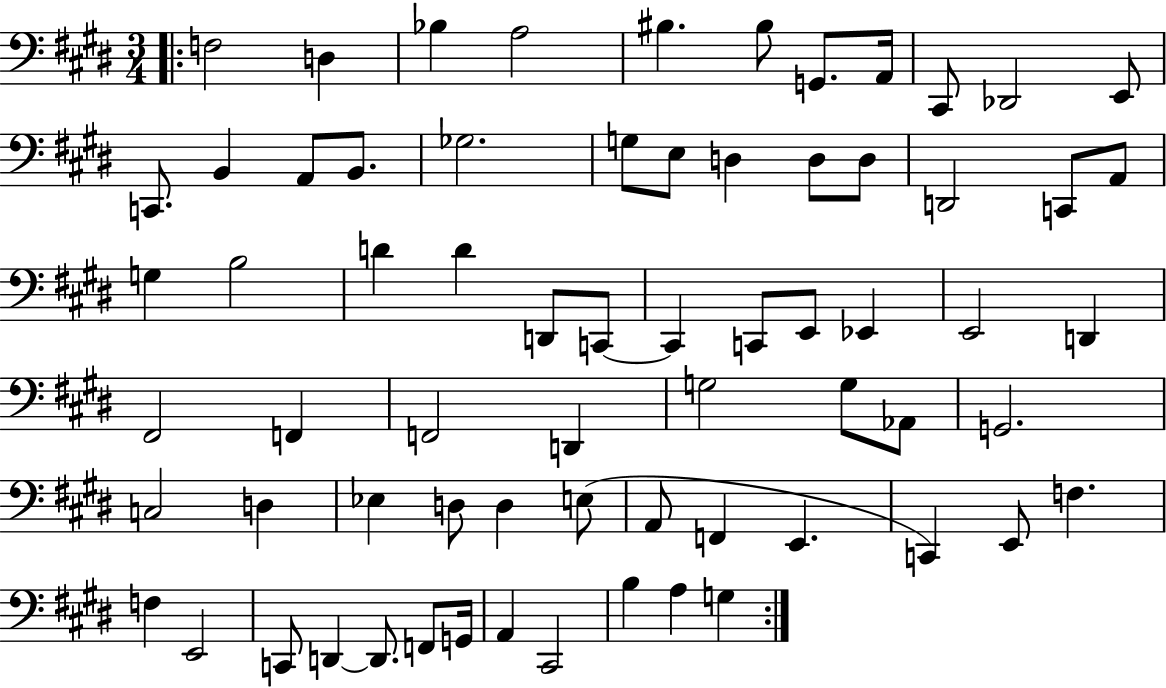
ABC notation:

X:1
T:
M:3/4
L:1/8
K:E clef=bass
|: =F,4 =D,2 | _B,2 A,4 | ^B,3 ^B, =G,,3/2 A,,/2 | C,, _D,,4 E,, |
=C,,3/2 B,,2 A,, B,,3/2 | _G,6 | =G, E, =D,2 =D, =D, | =D,,4 =C,, A,, |
=G,2 B,4 | =D2 =D2 =D,, =C,,- | =C,,2 =C,, E,, _E,,2 | E,,4 =D,,2 |
F,,4 =F,,2 | =F,,4 =D,,2 | =G,4 =G, _A,, | =G,,6 |
=C,4 =D,2 | _E,2 =D, =D,2 (=E, | A,, =F,,2 E,,3 | =C,,2) E,, =F,3 |
=F,2 E,,4 | =C,, =D,,2- =D,,3/2 =F,, =G,,/2 | A,,2 C,,4 | B,2 A,2 =G,2 :|